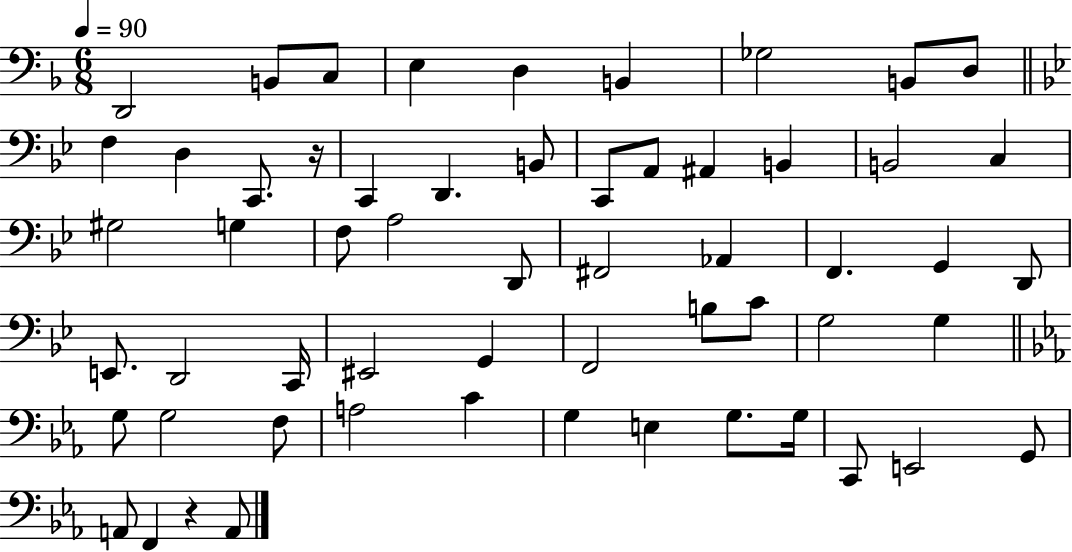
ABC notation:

X:1
T:
M:6/8
L:1/8
Q:1/4=90
K:F clef=bass
D,,4 =B,, C, | E,2 D,2 =B,,2 | _G,4 =B,, D, ||
K:Gm clef=bass
F,2 D,2 C,,3/2 z/2 | C,,2 D,,3 =B,, | C,, A,, ^A,,2 =B,,2 | =B,,4 C,2 |
^G,4 =G,2 | F, A,4 D,, | ^F,,4 _A,,2 | F,,3 G,,2 D,, |
=E,,3/2 D,,4 C,,/2 | ^E,,4 G,,2 | F,,4 =B, C | G,4 G,2 ||
K:Eb clef=bass
G, G,4 F, | =A,4 C2 | G,2 =E,2 G,3/2 G,/2 | C,, =E,,4 G,, |
=A,, F,,2 z2 =A,, |]